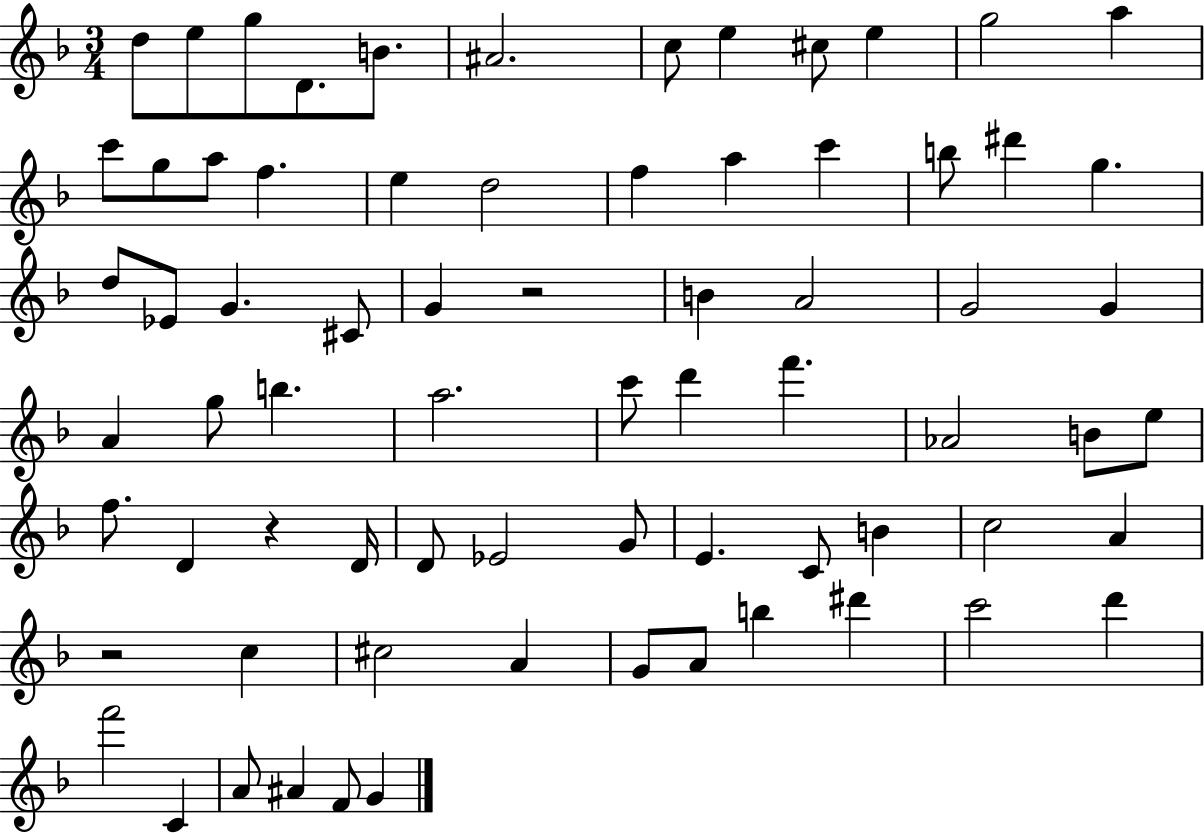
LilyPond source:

{
  \clef treble
  \numericTimeSignature
  \time 3/4
  \key f \major
  d''8 e''8 g''8 d'8. b'8. | ais'2. | c''8 e''4 cis''8 e''4 | g''2 a''4 | \break c'''8 g''8 a''8 f''4. | e''4 d''2 | f''4 a''4 c'''4 | b''8 dis'''4 g''4. | \break d''8 ees'8 g'4. cis'8 | g'4 r2 | b'4 a'2 | g'2 g'4 | \break a'4 g''8 b''4. | a''2. | c'''8 d'''4 f'''4. | aes'2 b'8 e''8 | \break f''8. d'4 r4 d'16 | d'8 ees'2 g'8 | e'4. c'8 b'4 | c''2 a'4 | \break r2 c''4 | cis''2 a'4 | g'8 a'8 b''4 dis'''4 | c'''2 d'''4 | \break f'''2 c'4 | a'8 ais'4 f'8 g'4 | \bar "|."
}